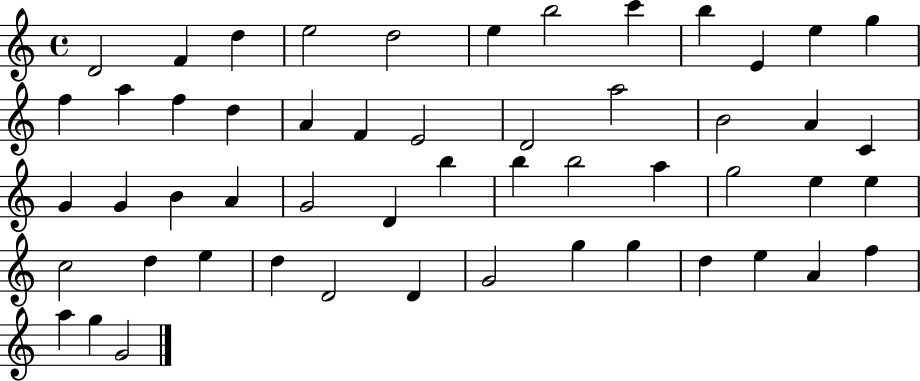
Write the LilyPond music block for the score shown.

{
  \clef treble
  \time 4/4
  \defaultTimeSignature
  \key c \major
  d'2 f'4 d''4 | e''2 d''2 | e''4 b''2 c'''4 | b''4 e'4 e''4 g''4 | \break f''4 a''4 f''4 d''4 | a'4 f'4 e'2 | d'2 a''2 | b'2 a'4 c'4 | \break g'4 g'4 b'4 a'4 | g'2 d'4 b''4 | b''4 b''2 a''4 | g''2 e''4 e''4 | \break c''2 d''4 e''4 | d''4 d'2 d'4 | g'2 g''4 g''4 | d''4 e''4 a'4 f''4 | \break a''4 g''4 g'2 | \bar "|."
}